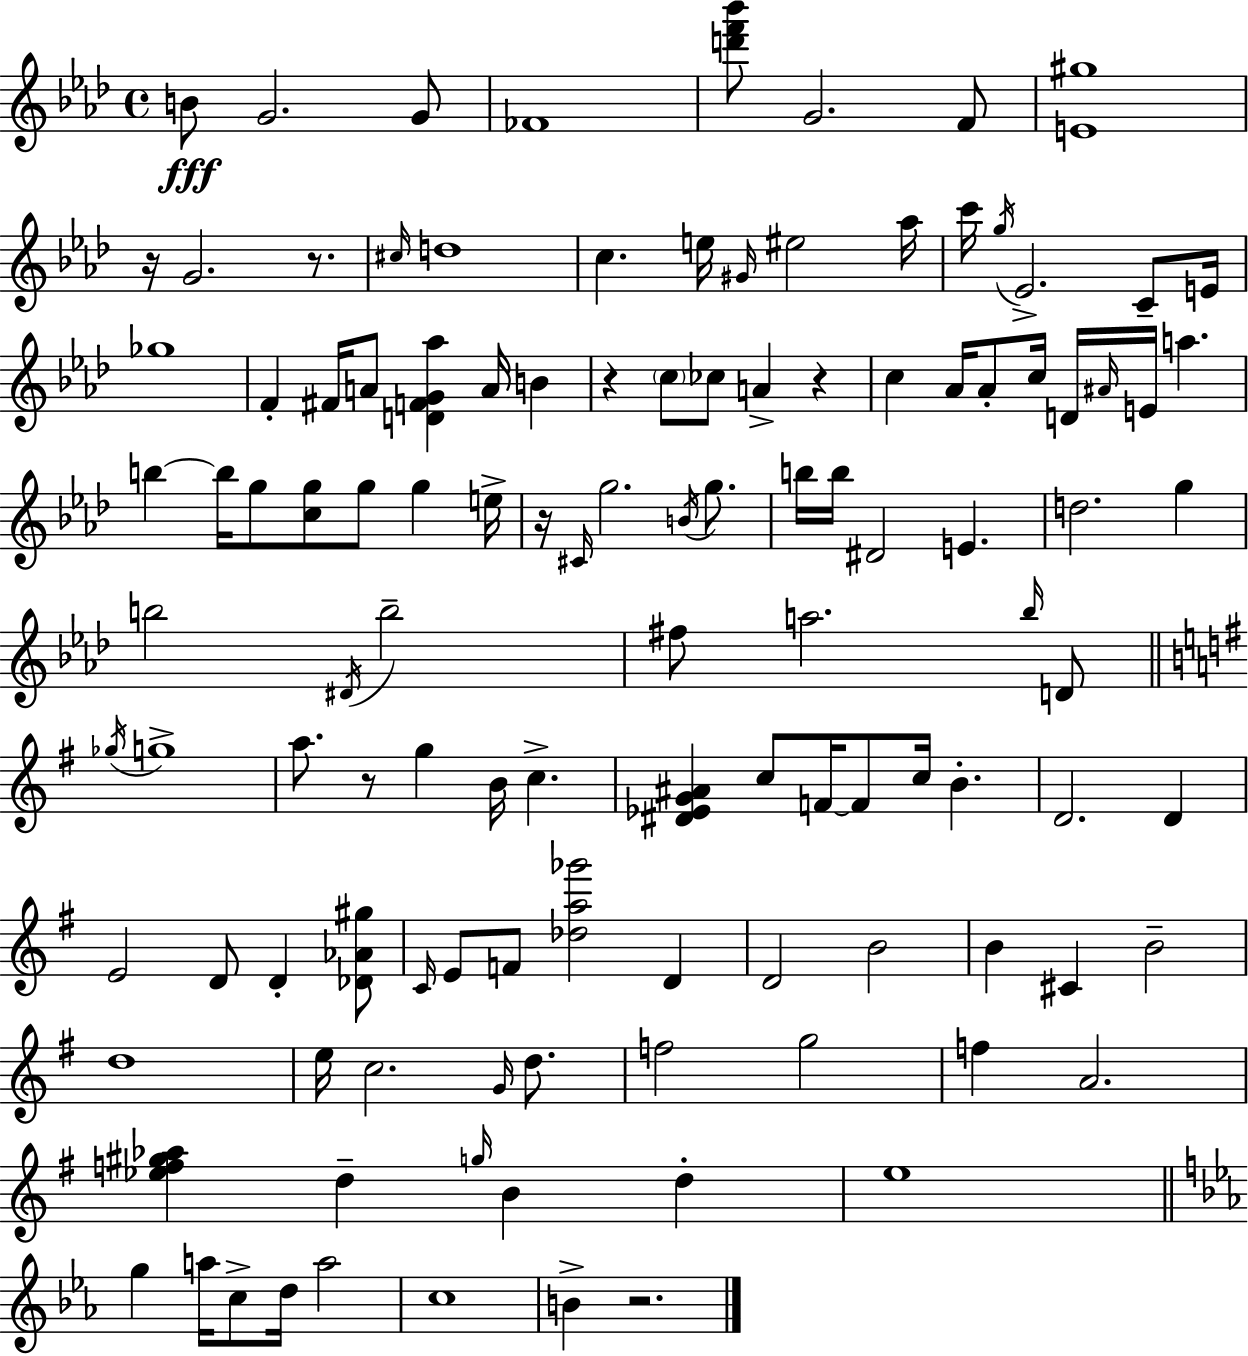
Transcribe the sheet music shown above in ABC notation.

X:1
T:
M:C
L:1/8
K:Fm
!fff!=B G6 G | _F8 | [=d'f'b'] G6 F | [=E^g]8 |
z/2 G6 z3/2 | {^c/2} =d8 | c3 =e/2 {^G/2} ^e4 a/2 | c'/2 {/g/2} !accent!E6 !tenuto!C =E/2 |
_g8 | .F2 ^F/2 =A [=D=FG_a]2 =A/2 =B2 | z2 c _c !accent!=A2 z2 | c2 A/2 .A c/2 =D/2 {^A/2} =E/2 =a3 |
=b2- =b/2 g [cg] g g2 !accent!=e/2 | z/2 {^C/2} g6 {/=B/2} g3/2 | =b/2 =b/2 ^D4 =E3 | =d6 g2 |
=b4 {/^D/2} !tenuto!=b4 | ^f =a6 {b/2} =D ||
K:Em
{/_g/2} !accent!=g8 | a3/2 z g2 B/2 !accent!c3 | [^D_EG^A]2 c =F/2- =F c/2 .B3 | D6 D2 |
E4 D .D2 [_D_A^g] | {C/2} E =F [_da_g']4 =D2 | D4 B4 | B2 ^C2 !tenuto!B4 |
d8 | e/2 c6 {G/2} d3/2 | =f4 g4 | =f2 A6 |
[_e=f^g_a]2 !tenuto!d2 {=g/2} B2 .d2 | e8 ||
K:Eb
g2 =a/2 !accent!c d/2 =a4 | c8 | !accent!=B2 z6 |]